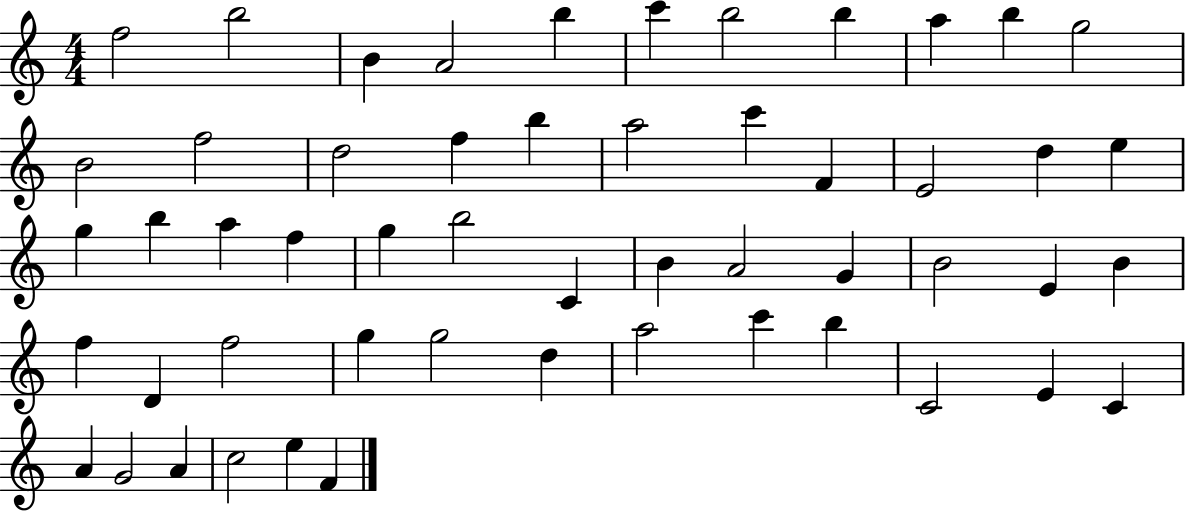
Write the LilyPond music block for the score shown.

{
  \clef treble
  \numericTimeSignature
  \time 4/4
  \key c \major
  f''2 b''2 | b'4 a'2 b''4 | c'''4 b''2 b''4 | a''4 b''4 g''2 | \break b'2 f''2 | d''2 f''4 b''4 | a''2 c'''4 f'4 | e'2 d''4 e''4 | \break g''4 b''4 a''4 f''4 | g''4 b''2 c'4 | b'4 a'2 g'4 | b'2 e'4 b'4 | \break f''4 d'4 f''2 | g''4 g''2 d''4 | a''2 c'''4 b''4 | c'2 e'4 c'4 | \break a'4 g'2 a'4 | c''2 e''4 f'4 | \bar "|."
}